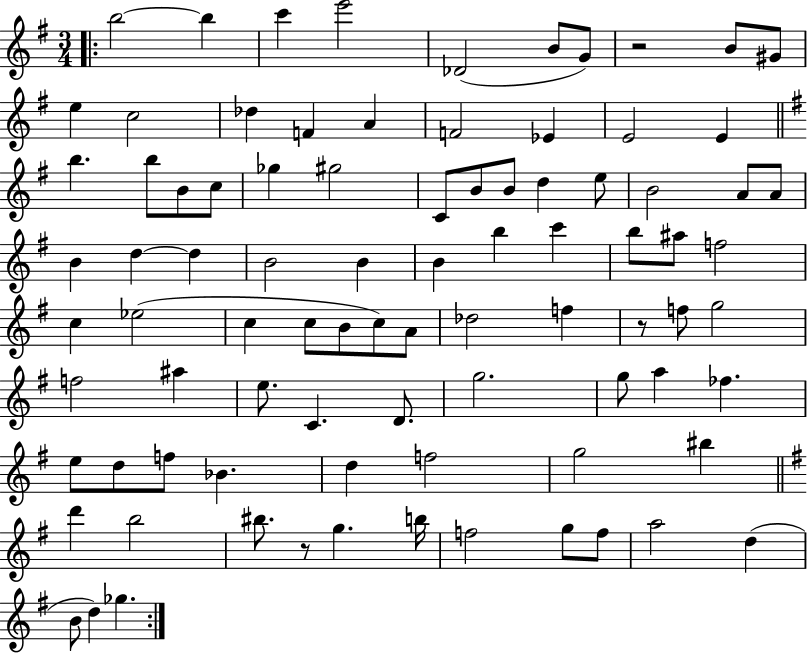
B5/h B5/q C6/q E6/h Db4/h B4/e G4/e R/h B4/e G#4/e E5/q C5/h Db5/q F4/q A4/q F4/h Eb4/q E4/h E4/q B5/q. B5/e B4/e C5/e Gb5/q G#5/h C4/e B4/e B4/e D5/q E5/e B4/h A4/e A4/e B4/q D5/q D5/q B4/h B4/q B4/q B5/q C6/q B5/e A#5/e F5/h C5/q Eb5/h C5/q C5/e B4/e C5/e A4/e Db5/h F5/q R/e F5/e G5/h F5/h A#5/q E5/e. C4/q. D4/e. G5/h. G5/e A5/q Fb5/q. E5/e D5/e F5/e Bb4/q. D5/q F5/h G5/h B#5/q D6/q B5/h B#5/e. R/e G5/q. B5/s F5/h G5/e F5/e A5/h D5/q B4/e D5/q Gb5/q.